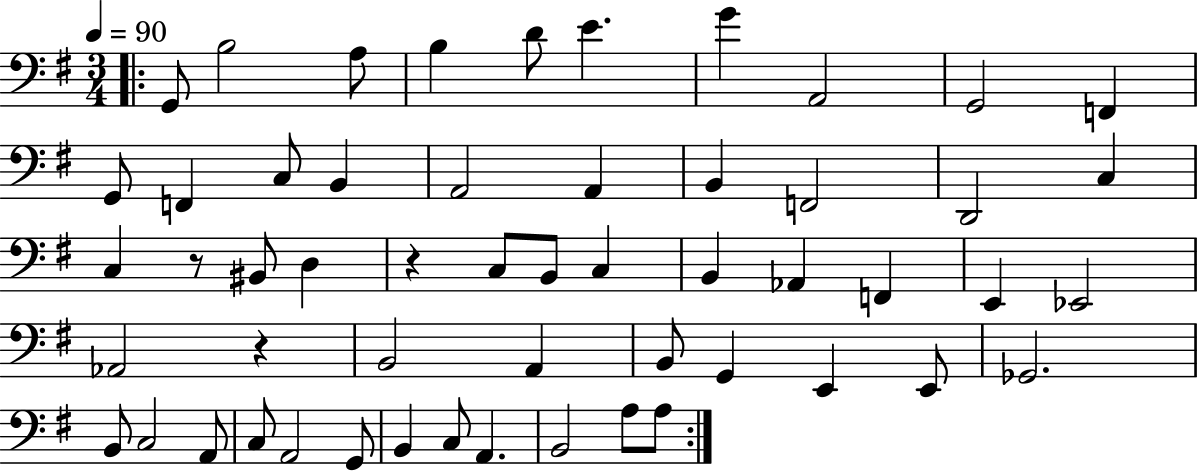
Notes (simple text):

G2/e B3/h A3/e B3/q D4/e E4/q. G4/q A2/h G2/h F2/q G2/e F2/q C3/e B2/q A2/h A2/q B2/q F2/h D2/h C3/q C3/q R/e B#2/e D3/q R/q C3/e B2/e C3/q B2/q Ab2/q F2/q E2/q Eb2/h Ab2/h R/q B2/h A2/q B2/e G2/q E2/q E2/e Gb2/h. B2/e C3/h A2/e C3/e A2/h G2/e B2/q C3/e A2/q. B2/h A3/e A3/e